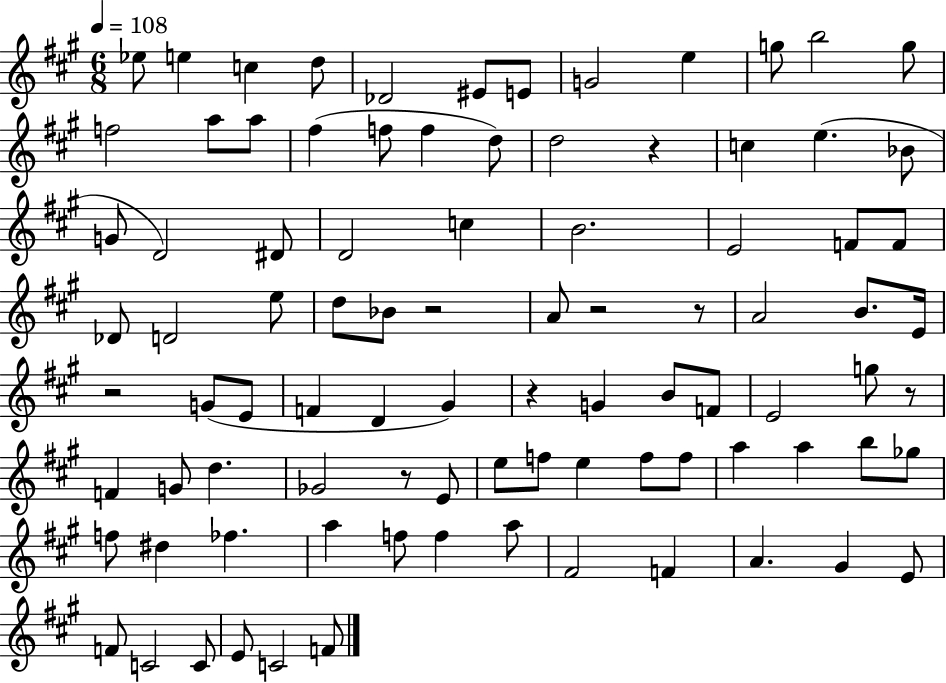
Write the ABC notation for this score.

X:1
T:
M:6/8
L:1/8
Q:1/4=108
K:A
_e =e2 =c2 d | _D4 ^E =E | =G4 e2 | =g b4 =g |
=f4 a a | (f2 =f =f2 d) | d4 z2 | =c2 (e3 _B |
=G D4) ^D | D4 =c2 | B6 | E4 =F =F |
_D =D4 e | d _B z4 | A z4 z | A4 B3/2 E/2 |
z4 (=G E | =F2 D2 G2) | z2 =G2 B =F | E4 =g z |
=F2 =G d3 | _G4 z E | e =f e2 =f =f | a2 a2 b _g |
=f ^d2 _f3 | a2 =f =f2 a | F4 =F2 | A3 G2 E |
=F =C4 =C | E =C4 =F |]